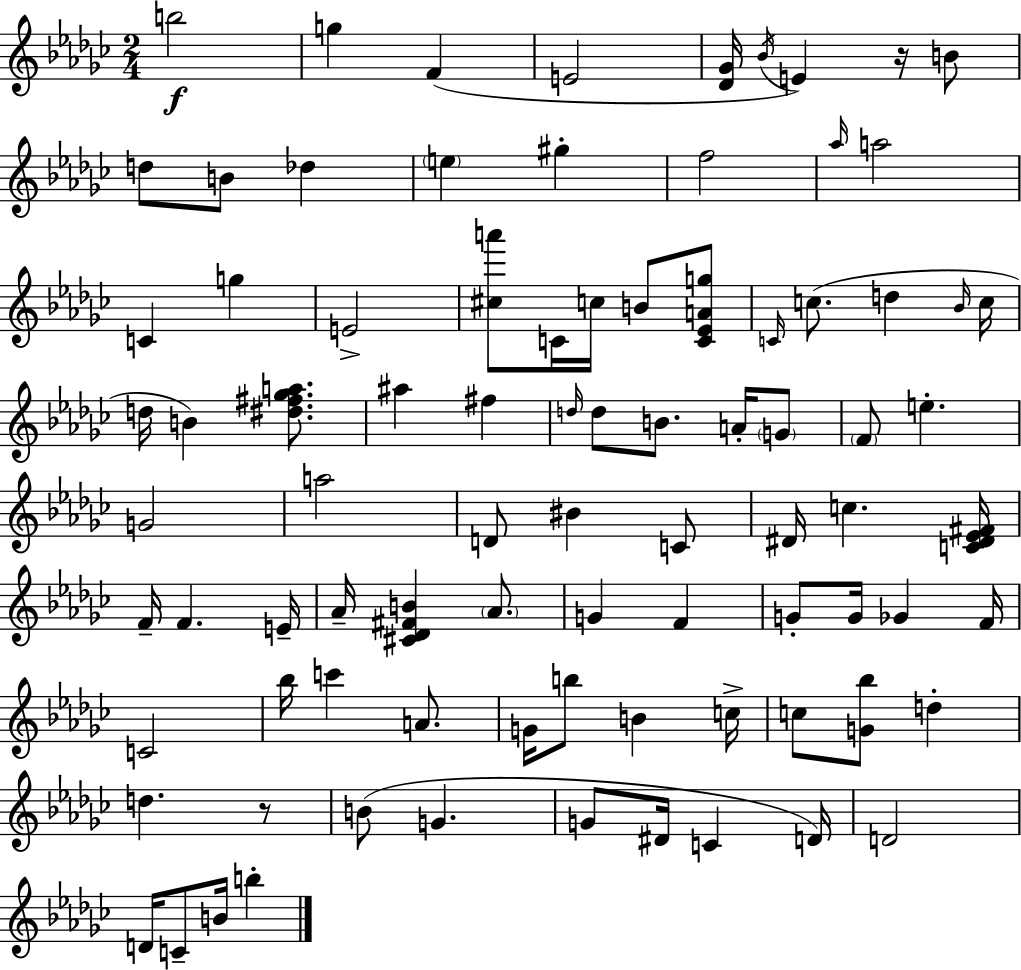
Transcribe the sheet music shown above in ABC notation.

X:1
T:
M:2/4
L:1/8
K:Ebm
!f!=b4 | =g2 (F2 | =E4 | [DG]/2 {/B/2} =E2) z/2 =B |
=d =B _d2 | =e2 .^g2 | f4 | {a/2} =a4 |
=C2 =g2 | !accent!=E4 | [^c=a'] =C/2 =c/2 =B [=CE=A=g] | {=C/2} (=c3/2 =d2 {B/2} =c/2 |
=d/2 =B2) [^d^fg=a]3/2 | ^a2 ^f2 | {=d/2} =d =B3/2 .=A/2 =G | F .=e3 |
=G4 | =a4 | =D ^B2 =C | ^D/2 =c3 [=C^DE^F]/2 |
!tenuto!F/2 F3 !tenuto!=E/2 | !tenuto!A/2 [^CD^F=B]2 A3/2 | =G2 F2 | .=G =G/2 _G2 F/2 |
=C4 | b/2 =c'2 =A3/2 | =G/2 =b =B2 !accent!=c/2 | =c [=Gb] .=d2 |
=d3 z | (=B =G3 | =G ^D/2 =C2 =D/2) | =D4 |
=D/2 !tenuto!=C =B/2 .=b2 |]